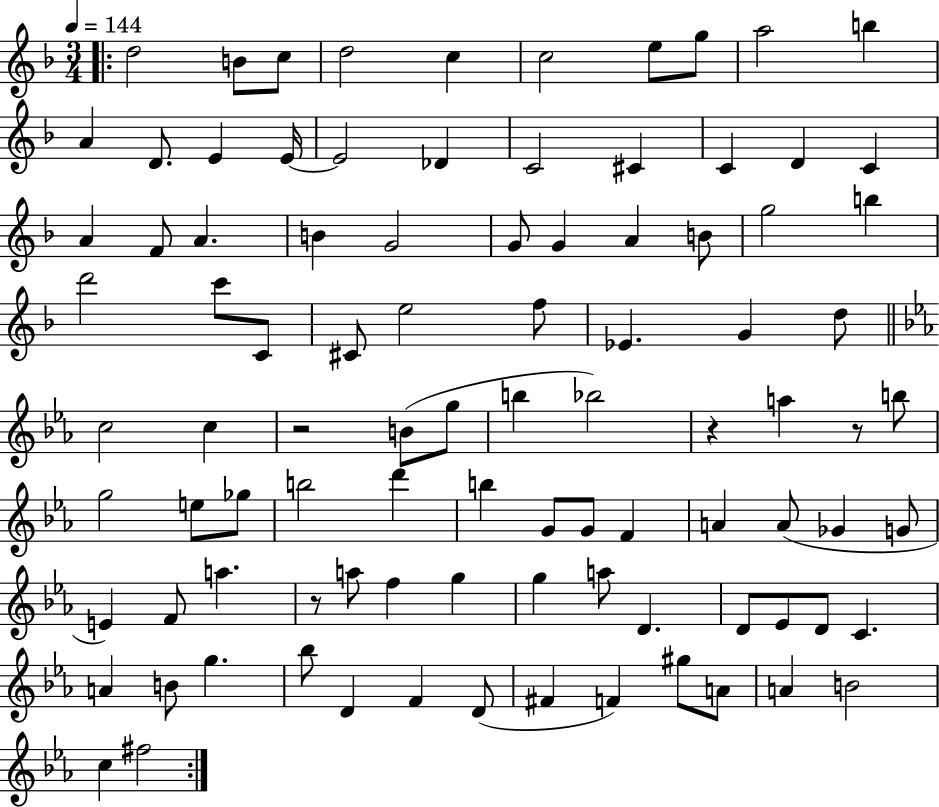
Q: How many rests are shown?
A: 4